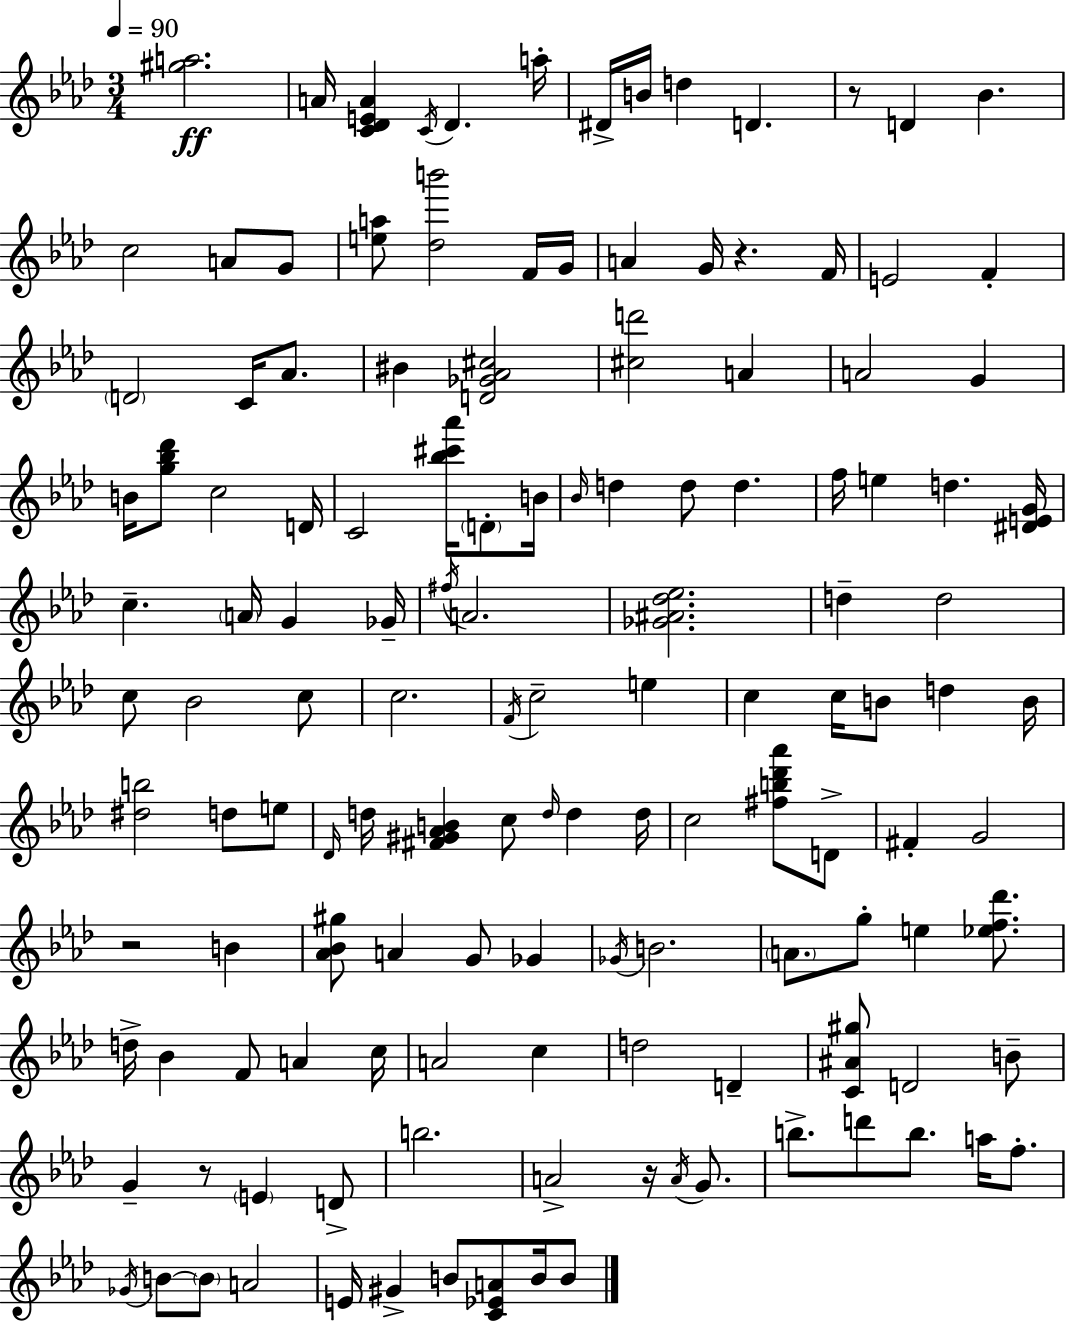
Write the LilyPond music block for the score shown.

{
  \clef treble
  \numericTimeSignature
  \time 3/4
  \key aes \major
  \tempo 4 = 90
  <gis'' a''>2.\ff | a'16 <c' des' e' a'>4 \acciaccatura { c'16 } des'4. a''16-. | dis'16-> b'16 d''4 d'4. | r8 d'4 bes'4. | \break c''2 a'8 g'8 | <e'' a''>8 <des'' b'''>2 f'16 g'16 | a'4 g'16 r4. f'16 | e'2 f'4-. | \break \parenthesize d'2 c'16 aes'8. | bis'4 <d' ges' aes' cis''>2 | <cis'' d'''>2 a'4 | a'2 g'4 | \break b'16 <g'' bes'' des'''>8 c''2 d'16 | c'2 <bes'' cis''' aes'''>16 \parenthesize d'8-. b'16 | \grace { bes'16 } d''4 d''8 d''4. | f''16 e''4 d''4. <dis' e' g'>16 | \break c''4.-- \parenthesize a'16 g'4 ges'16-- | \acciaccatura { fis''16 } a'2. | <ges' ais' des'' ees''>2. | d''4-- d''2 | \break c''8 bes'2 c''8 | c''2. | \acciaccatura { f'16 } c''2-- e''4 | c''4 c''16 b'8 d''4 b'16 | \break <dis'' b''>2 d''8 e''8 | \grace { des'16 } d''16 <fis' gis' aes' b'>4 c''8 \grace { d''16 } d''4 d''16 | c''2 <fis'' b'' des''' aes'''>8 d'8-> | fis'4-. g'2 | \break r2 b'4 | <aes' bes' gis''>8 a'4 g'8 ges'4 | \acciaccatura { ges'16 } b'2. | \parenthesize a'8. g''8-. e''4 <ees'' f'' des'''>8. | \break d''16-> bes'4 f'8 a'4 c''16 | a'2 c''4 | d''2 d'4-- | <c' ais' gis''>8 d'2 b'8-- | \break g'4-- r8 \parenthesize e'4 d'8-> | b''2. | a'2-> r16 \acciaccatura { a'16 } g'8. | b''8.-> d'''8 b''8. a''16 f''8.-. | \break \acciaccatura { ges'16 } b'8~ \parenthesize b'8 a'2 | e'16 gis'4-> b'8 <c' ees' a'>8 b'16 b'8 | \bar "|."
}